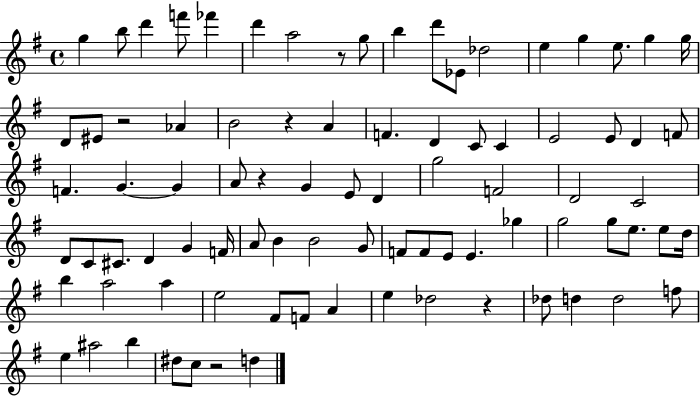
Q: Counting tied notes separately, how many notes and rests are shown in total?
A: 86